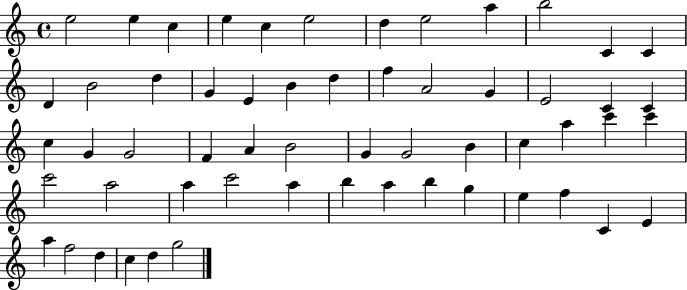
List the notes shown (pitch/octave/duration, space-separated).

E5/h E5/q C5/q E5/q C5/q E5/h D5/q E5/h A5/q B5/h C4/q C4/q D4/q B4/h D5/q G4/q E4/q B4/q D5/q F5/q A4/h G4/q E4/h C4/q C4/q C5/q G4/q G4/h F4/q A4/q B4/h G4/q G4/h B4/q C5/q A5/q C6/q C6/q C6/h A5/h A5/q C6/h A5/q B5/q A5/q B5/q G5/q E5/q F5/q C4/q E4/q A5/q F5/h D5/q C5/q D5/q G5/h